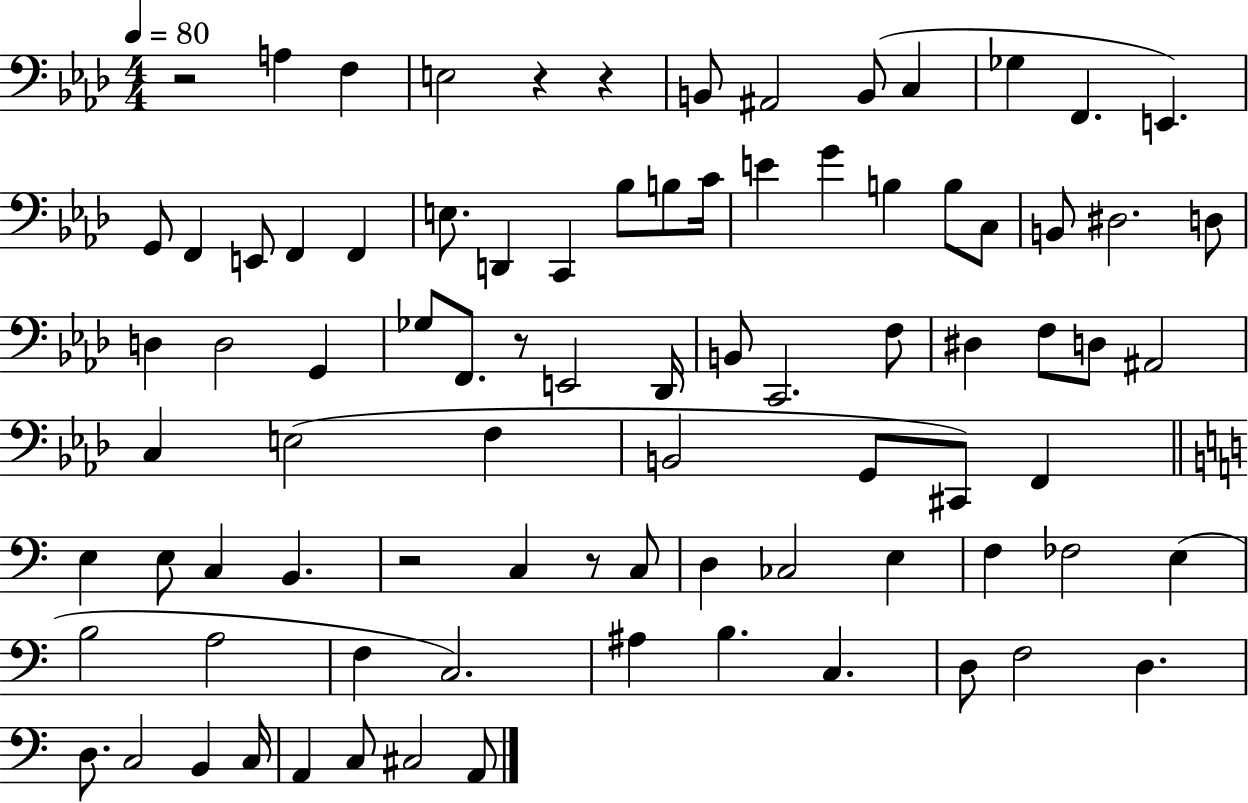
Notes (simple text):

R/h A3/q F3/q E3/h R/q R/q B2/e A#2/h B2/e C3/q Gb3/q F2/q. E2/q. G2/e F2/q E2/e F2/q F2/q E3/e. D2/q C2/q Bb3/e B3/e C4/s E4/q G4/q B3/q B3/e C3/e B2/e D#3/h. D3/e D3/q D3/h G2/q Gb3/e F2/e. R/e E2/h Db2/s B2/e C2/h. F3/e D#3/q F3/e D3/e A#2/h C3/q E3/h F3/q B2/h G2/e C#2/e F2/q E3/q E3/e C3/q B2/q. R/h C3/q R/e C3/e D3/q Cb3/h E3/q F3/q Fb3/h E3/q B3/h A3/h F3/q C3/h. A#3/q B3/q. C3/q. D3/e F3/h D3/q. D3/e. C3/h B2/q C3/s A2/q C3/e C#3/h A2/e